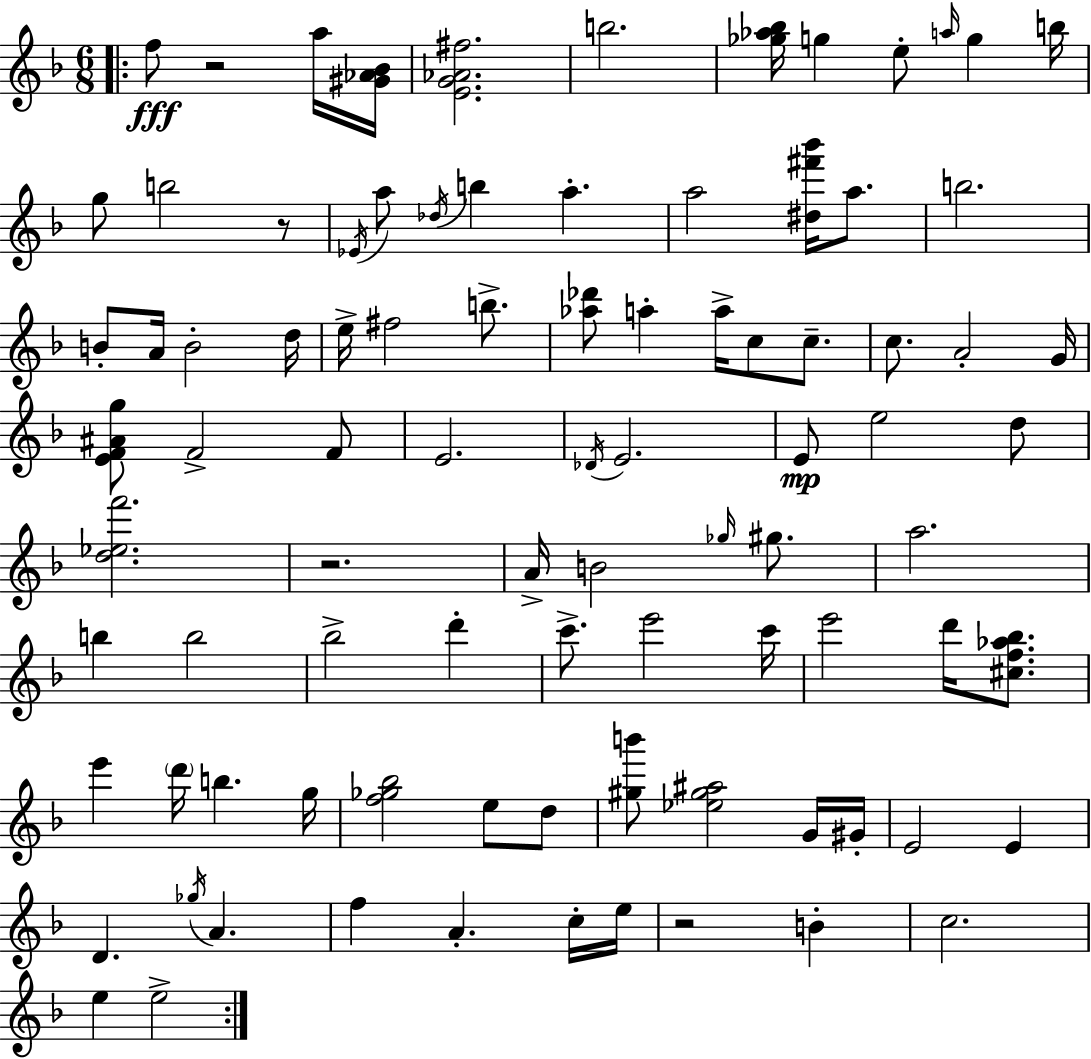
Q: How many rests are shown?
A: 4